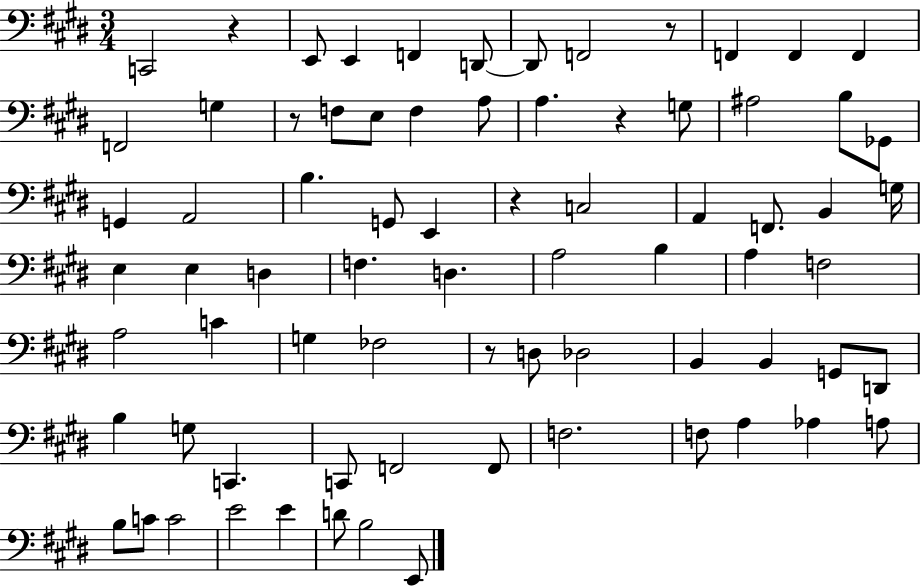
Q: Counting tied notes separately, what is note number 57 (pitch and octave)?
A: F3